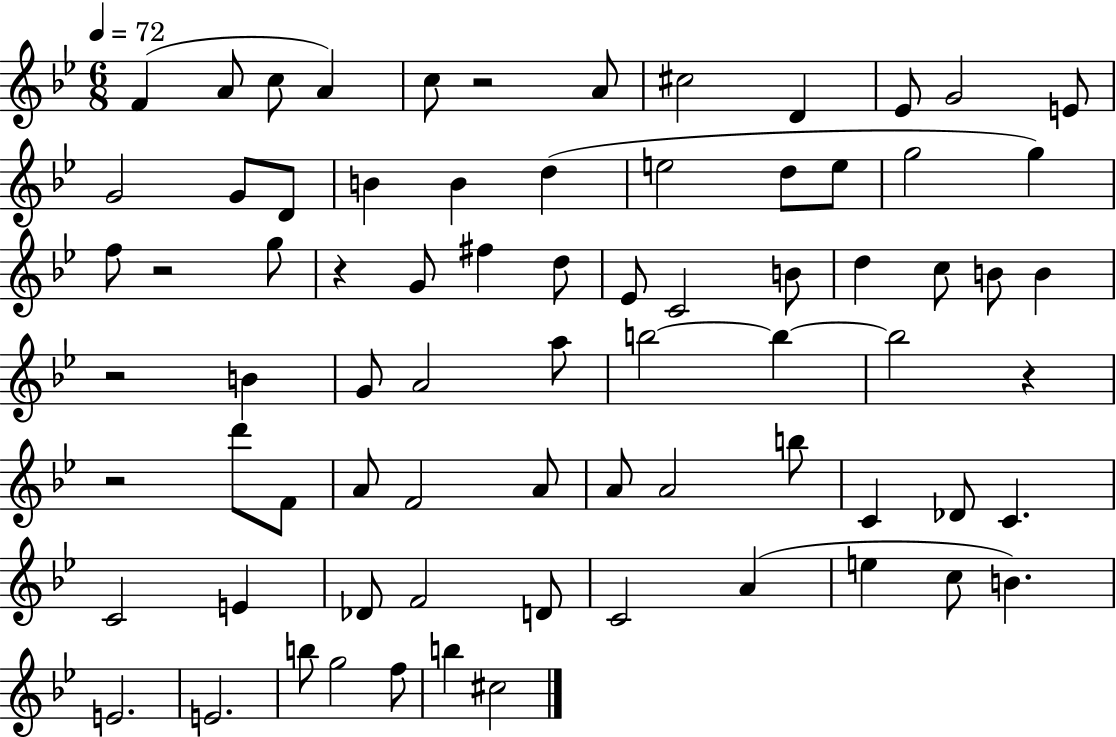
F4/q A4/e C5/e A4/q C5/e R/h A4/e C#5/h D4/q Eb4/e G4/h E4/e G4/h G4/e D4/e B4/q B4/q D5/q E5/h D5/e E5/e G5/h G5/q F5/e R/h G5/e R/q G4/e F#5/q D5/e Eb4/e C4/h B4/e D5/q C5/e B4/e B4/q R/h B4/q G4/e A4/h A5/e B5/h B5/q B5/h R/q R/h D6/e F4/e A4/e F4/h A4/e A4/e A4/h B5/e C4/q Db4/e C4/q. C4/h E4/q Db4/e F4/h D4/e C4/h A4/q E5/q C5/e B4/q. E4/h. E4/h. B5/e G5/h F5/e B5/q C#5/h